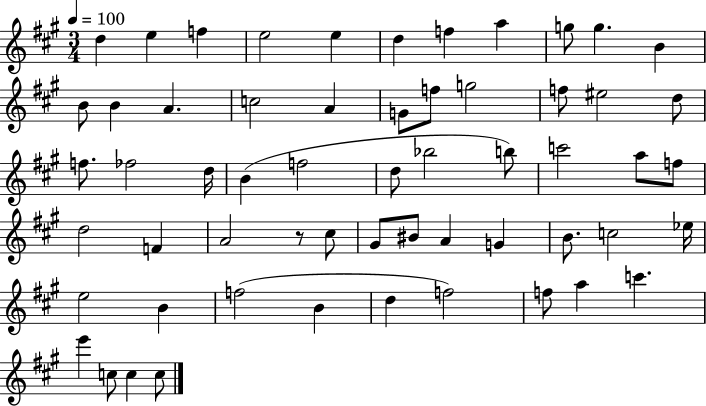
{
  \clef treble
  \numericTimeSignature
  \time 3/4
  \key a \major
  \tempo 4 = 100
  d''4 e''4 f''4 | e''2 e''4 | d''4 f''4 a''4 | g''8 g''4. b'4 | \break b'8 b'4 a'4. | c''2 a'4 | g'8 f''8 g''2 | f''8 eis''2 d''8 | \break f''8. fes''2 d''16 | b'4( f''2 | d''8 bes''2 b''8) | c'''2 a''8 f''8 | \break d''2 f'4 | a'2 r8 cis''8 | gis'8 bis'8 a'4 g'4 | b'8. c''2 ees''16 | \break e''2 b'4 | f''2( b'4 | d''4 f''2) | f''8 a''4 c'''4. | \break e'''4 c''8 c''4 c''8 | \bar "|."
}